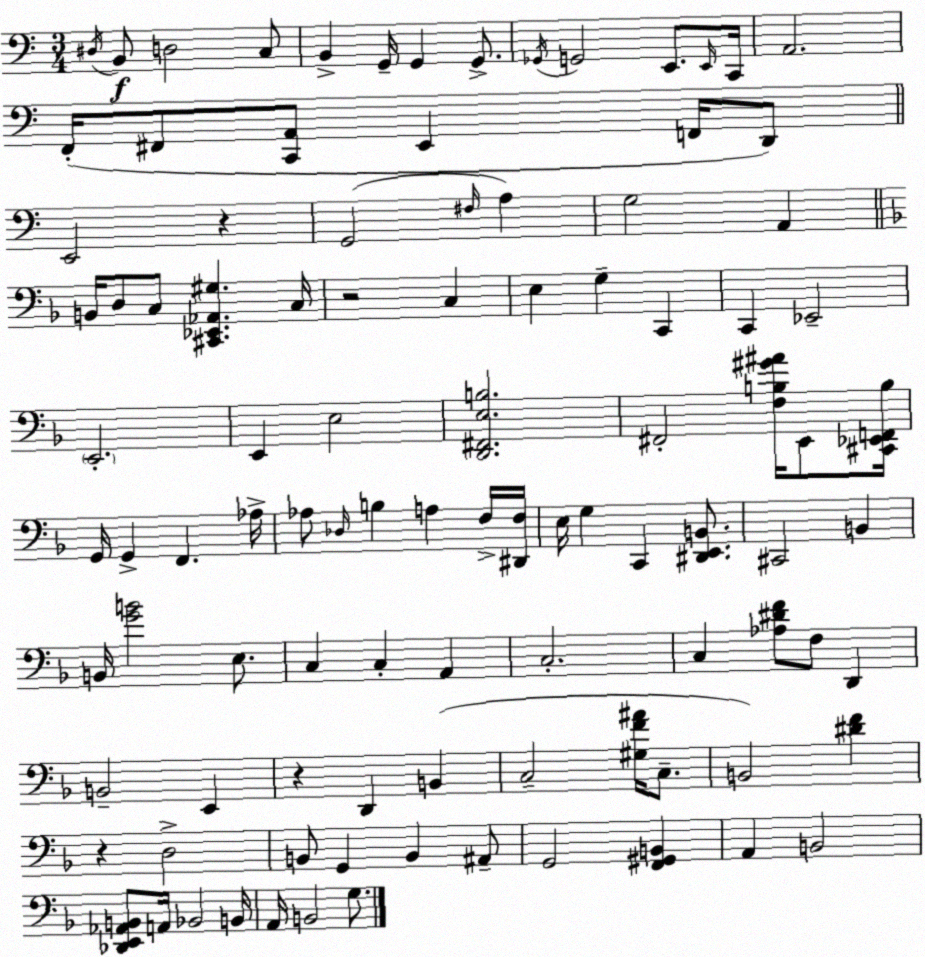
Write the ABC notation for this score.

X:1
T:
M:3/4
L:1/8
K:Am clef=bass
{/^D,/2} !f!B,, =D,4 C, | !accent!B,,2 !tenuto!G,,/2 G,,2 !accent!G,,3/2 | {/_G,,/2} =G,,4 E,,3/2 {E,,/2} C,,/2 | A,,6 |
(.F,,/2 ^F,, [C,,A,,] E,,2 =F,,/2 D,,) ||
K:C clef=bass
E,,4 z2 | (G,,4 {^F,/2} A,2) | G,4 A,,2 ||
K:F clef=bass
=B,,/2 D, C, [^C,,_E,,_A,,^G,]3 =C,/2 | z4 C,2 | E,2 !tenuto!G,2 C,,2 | C,,2 !tenuto!_E,,4 |
.E,,6 | E,,2 E,4 | [D,,^F,,E,=B,]6 | .^F,,4 [=F,=B,^G^A]/2 E,, [^C,,_E,,=F,,=B,]/2 |
G,,/2 !accent!G,,2 F,,3 !accent!_A,/2 | _A, {_D,/2} =B,2 =A,2 !accent!F,/2 [^D,,F,]/2 | E,/2 G,2 C,,2 [^D,,E,,=B,,]3/2 | ^C,,4 =B,,2 |
=B,,/2 [G=B]4 E,3/2 | C,2 .C,2 A,,2 | .C,6 | C,2 [_A,^DF] F, =D,,2 |
!tenuto!=B,,4 E,,2 | z2 D,,2 (=B,,2 | !tenuto!C,4 [^G,F^A]/2 !tenuto!C,3/2 | =B,,4) [^DF]2 |
z2 !accent!D,4 | =B,, G,,2 =B,,2 !tenuto!^A,, | G,,4 [F,,^G,,=B,,]2 | A,,2 =B,,4 |
[_D,,E,,_A,,=B,,] =A,,/2 _B,,4 =B,,/2 | A,,/2 =B,,4 G,3/2 |]